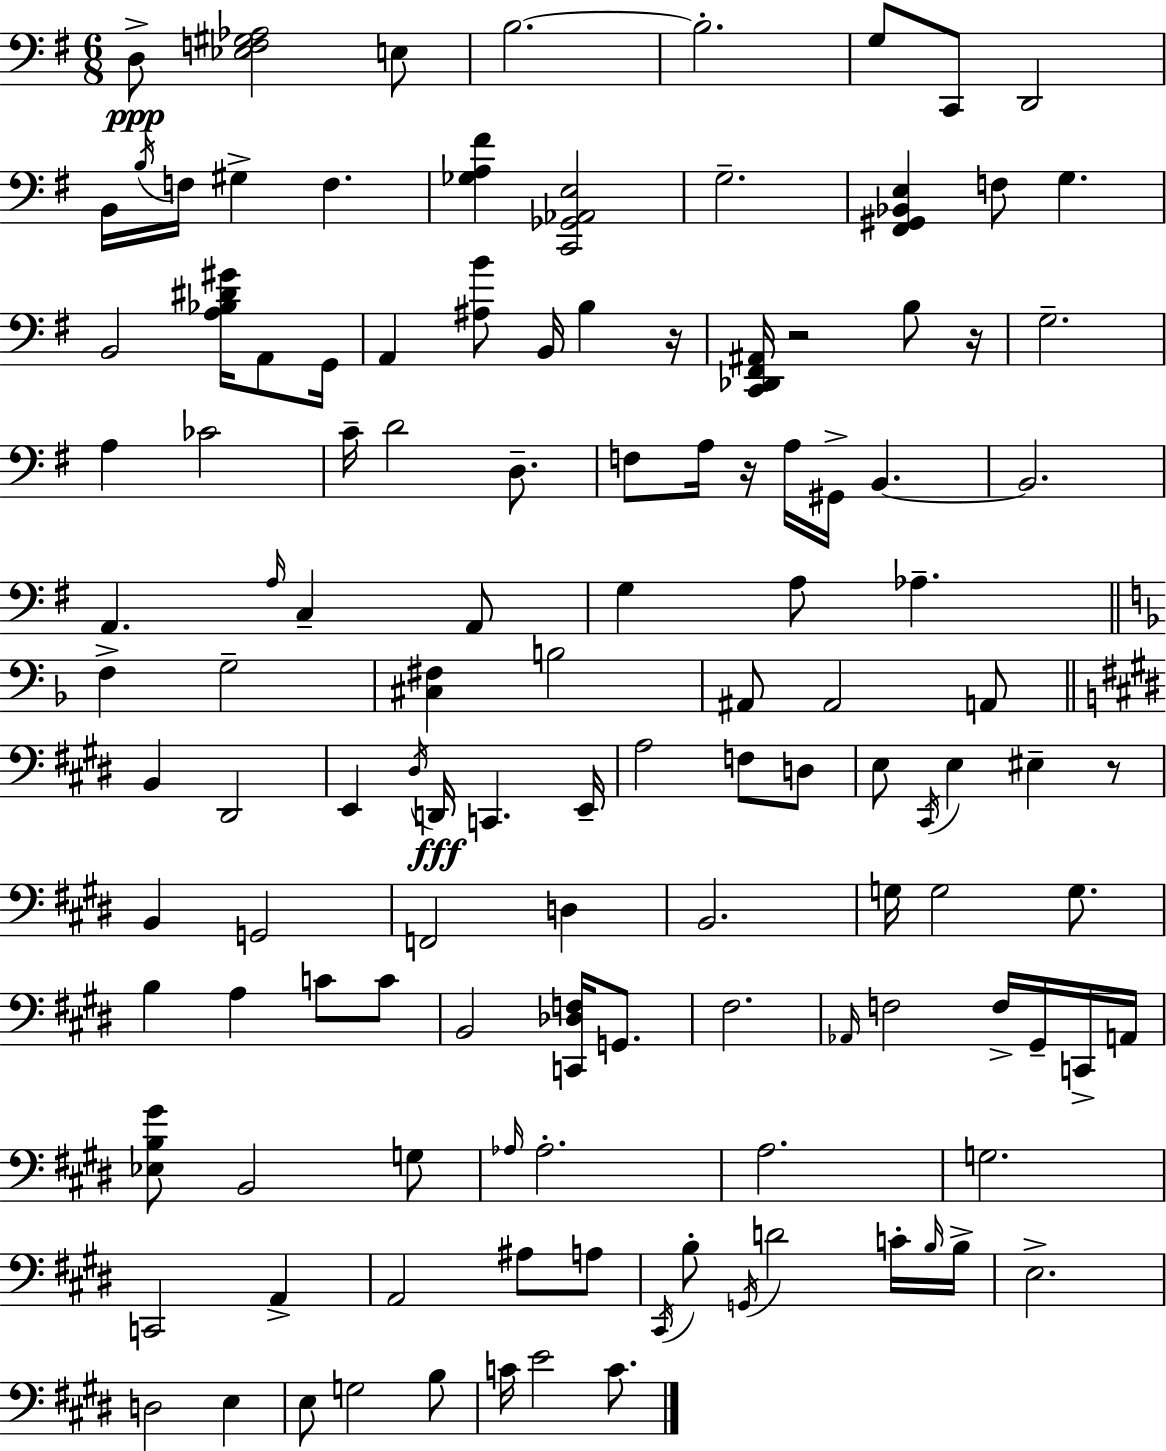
X:1
T:
M:6/8
L:1/8
K:Em clef=bass
!ppp!!accent!D, [_E,=F,^G,_A,]4 =E, | B,6- | .B,6 | G, C,, D,,4 |
B,,/2 {/B,/2} =F,/2 !accent!^G,2 =F,3 | [_G,A,F]2 [C,,_G,,_A,,E,]4 | !tenuto!G,6 | [F,,^G,,_B,,E,]2 =F, =G,3 |
B,,4 [A,_B,^D^G]/2 A,, =G,,/2 | A,,2 [^A,B] B,,/2 B,2 z/2 | [C,,_D,,F,,^A,,]/2 z4 B, z/2 | !tenuto!G,6 |
A,2 _C4 | !tenuto!C/2 D4 !tenuto!D,3/2 | =F, A,/2 z/2 A,/2 !accent!^G,,/2 B,,3- | B,,6 |
A,,3 {A,/2} !tenuto!C,2 A,, | G,2 A, !tenuto!_A,3 ||
K:F clef=bass
!accent!F,2 !tenuto!G,4 | [^C,^F,]2 =B,4 | ^A,, ^A,,4 =A,, ||
K:E clef=bass
B,,2 D,,4 | E,,2 {/D,/2} !fff!=D,,/2 =C,,3 !tenuto!E,,/2 | A,4 =F, =D, | E, {/C,,/2} E,2 !tenuto!^E,2 z |
B,,2 =G,,4 | =F,,4 =D,2 | B,,6 | =G,/2 =G,4 =G,3/2 |
B,2 A,2 =C =C | B,,4 [=C,,_D,=F,]/2 =G,,3/2 | F,6 | {_A,,/2} =F,4 !accent!=F,/2 !tenuto!G,,/2 !accent!=C,,/2 =A,,/2 |
[_E,B,G] B,,4 =G, | {_A,/2} ._A,6 | A,6 | =G,6 |
=C,,4 !accent!A,,2 | A,,4 ^A, =A, | {/C,,/2} .B, {/=G,,/2} =D4 .=C/2 {B,/2} !accent!B,/2 | !accent!E,6 |
=D,4 E,2 | E, =G,4 B, | =C/2 E4 =C3/2 |]